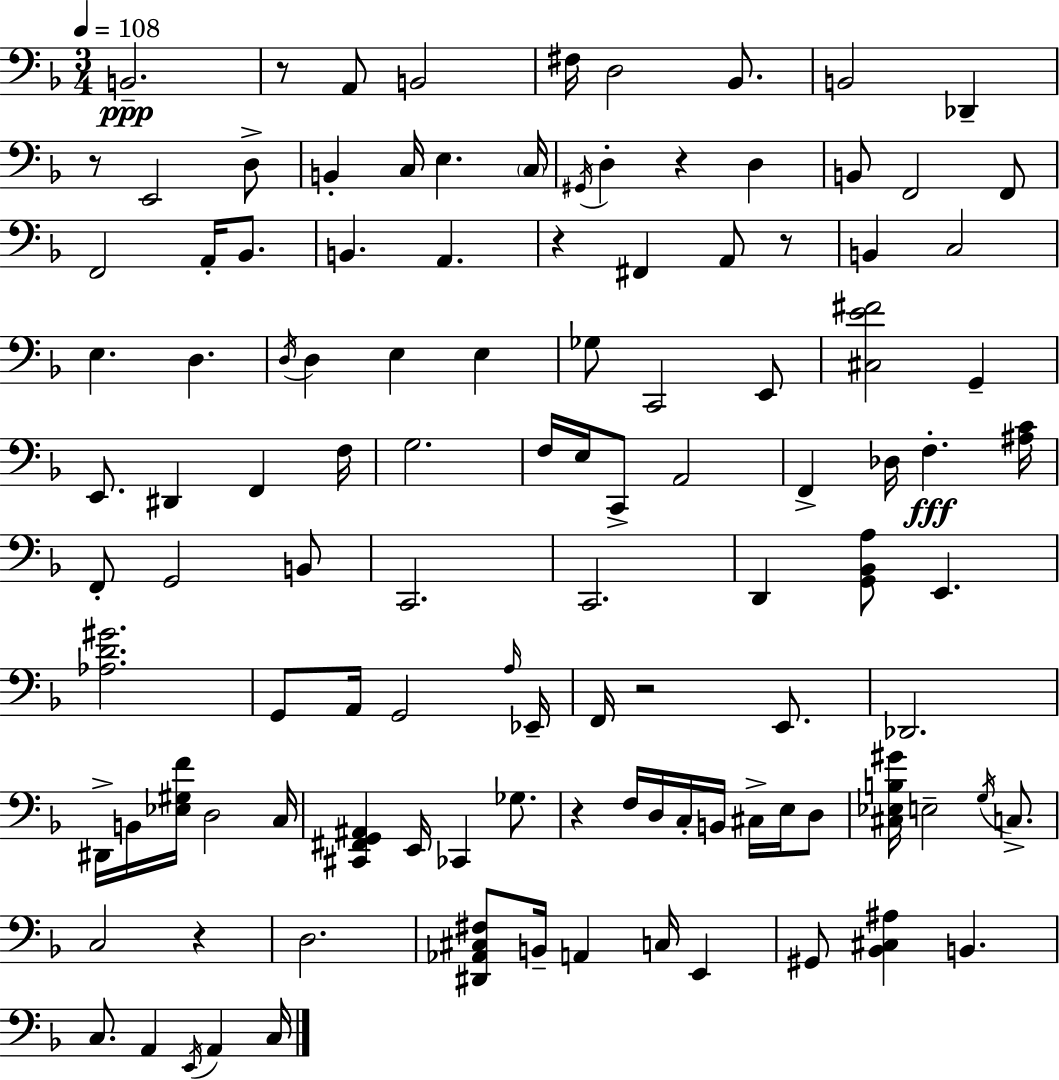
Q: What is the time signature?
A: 3/4